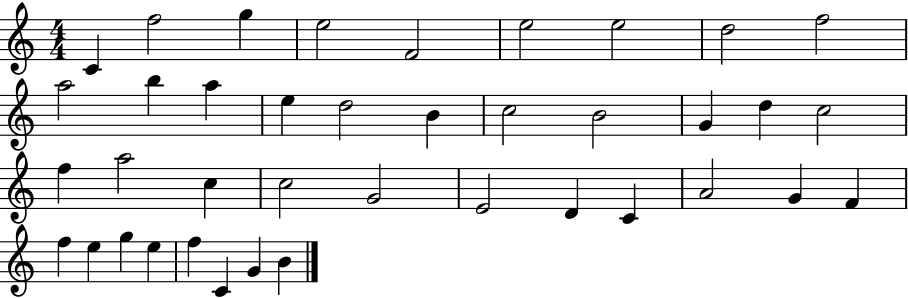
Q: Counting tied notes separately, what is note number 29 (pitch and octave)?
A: A4